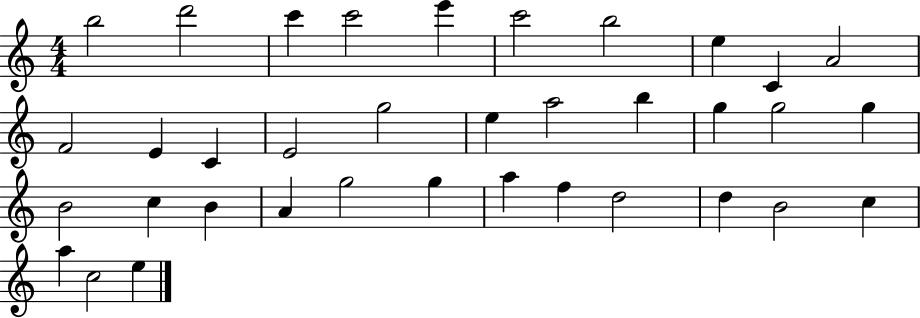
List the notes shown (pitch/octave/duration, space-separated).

B5/h D6/h C6/q C6/h E6/q C6/h B5/h E5/q C4/q A4/h F4/h E4/q C4/q E4/h G5/h E5/q A5/h B5/q G5/q G5/h G5/q B4/h C5/q B4/q A4/q G5/h G5/q A5/q F5/q D5/h D5/q B4/h C5/q A5/q C5/h E5/q